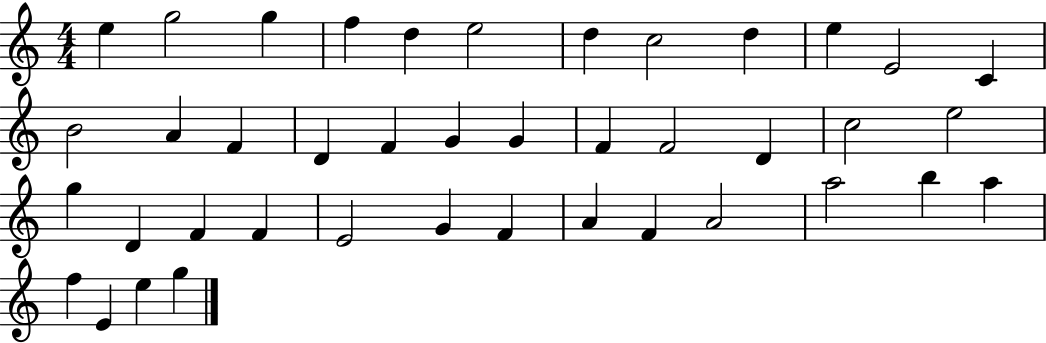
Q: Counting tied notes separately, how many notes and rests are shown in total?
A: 41